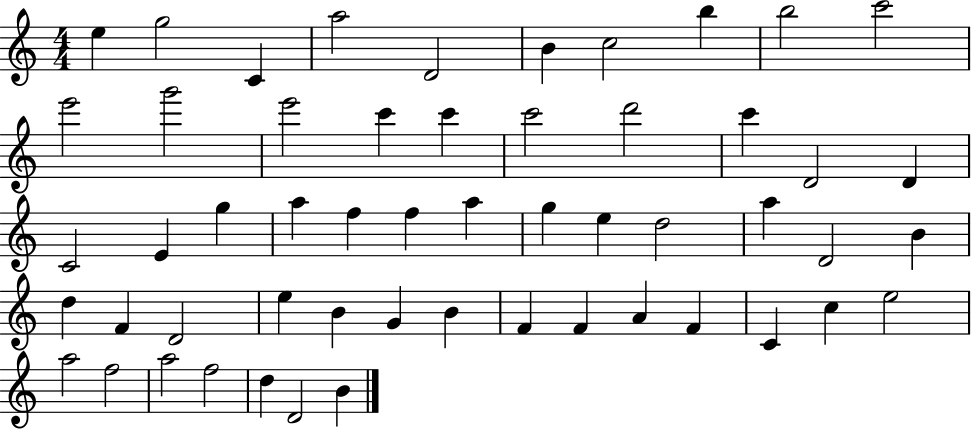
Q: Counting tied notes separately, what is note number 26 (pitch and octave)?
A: F5